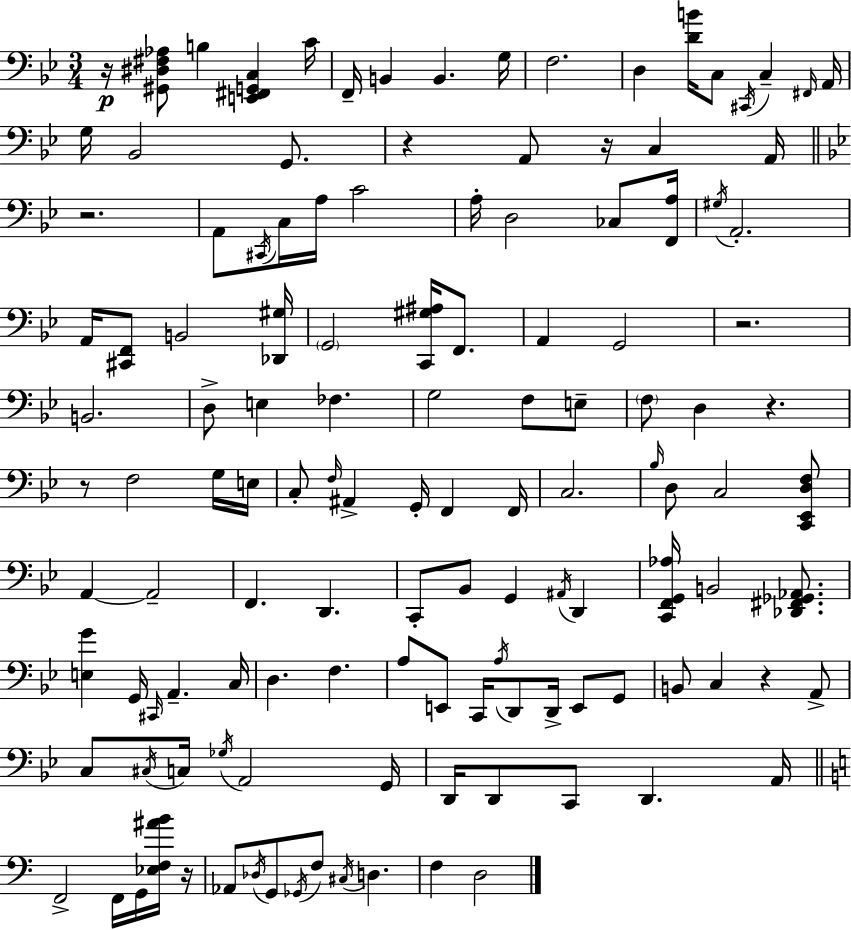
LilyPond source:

{
  \clef bass
  \numericTimeSignature
  \time 3/4
  \key bes \major
  r16\p <gis, dis fis aes>8 b4 <e, fis, g, c>4 c'16 | f,16-- b,4 b,4. g16 | f2. | d4 <d' b'>16 c8 \acciaccatura { cis,16 } c4-- \grace { fis,16 } a,16 | \break g16 bes,2 g,8. | r4 a,8 r16 c4 a,16 | \bar "||" \break \key bes \major r2. | a,8 \acciaccatura { cis,16 } c16 a16 c'2 | a16-. d2 ces8 <f, a>16 | \acciaccatura { gis16 } a,2.-. | \break a,16 <cis, f,>8 b,2 <des, gis>16 | \parenthesize g,2 <c, gis ais>16 f,8. | a,4 g,2 | r2. | \break b,2. | d8-> e4 fes4. | g2 f8 e8-- | \parenthesize f8 d4 r4. | \break r8 f2 g16 e16 | c8-. \grace { f16 } ais,4-> g,16-. f,4 f,16 | c2. | \grace { bes16 } d8 c2 <c, ees, d f>8 | \break a,4~ a,2-- | f,4. d,4. | c,8-. bes,8 g,4 \acciaccatura { ais,16 } d,4 | <c, f, g, aes>16 b,2 <des, fis, ges, aes,>8. | \break <e g'>4 g,16 \grace { cis,16 } a,4.-- c16 | d4. f4. | a8 e,8 c,16 \acciaccatura { a16 } d,8 d,16-> e,8 g,8 | b,8 c4 r4 a,8-> | \break c8 \acciaccatura { cis16 } c16 \acciaccatura { ges16 } a,2 g,16 | d,16 d,8 c,8 d,4. a,16 | \bar "||" \break \key c \major f,2-> f,16 g,16 <ees f ais' b'>16 r16 | aes,8 \acciaccatura { des16 } g,8 \acciaccatura { ges,16 } f8 \acciaccatura { cis16 } d4. | f4 d2 | \bar "|."
}